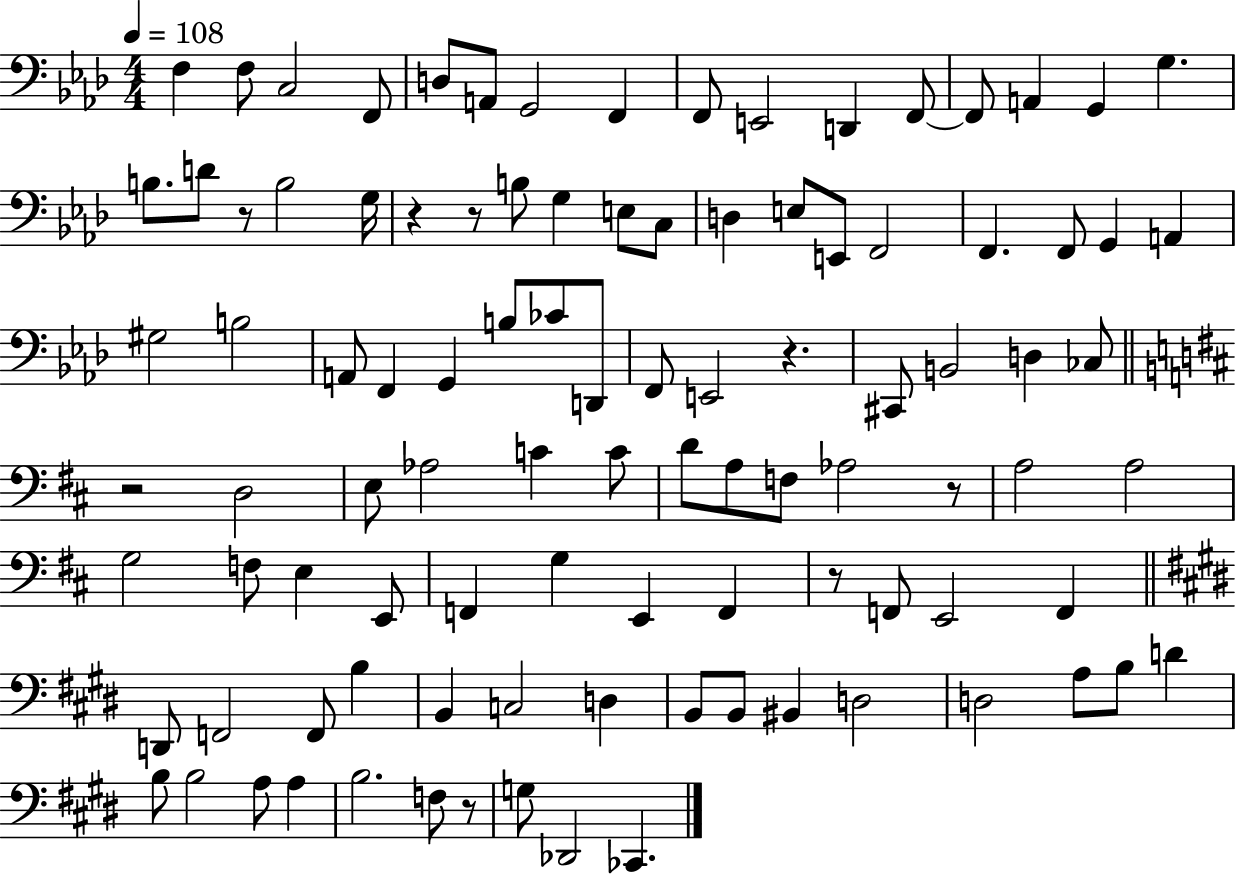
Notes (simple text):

F3/q F3/e C3/h F2/e D3/e A2/e G2/h F2/q F2/e E2/h D2/q F2/e F2/e A2/q G2/q G3/q. B3/e. D4/e R/e B3/h G3/s R/q R/e B3/e G3/q E3/e C3/e D3/q E3/e E2/e F2/h F2/q. F2/e G2/q A2/q G#3/h B3/h A2/e F2/q G2/q B3/e Cb4/e D2/e F2/e E2/h R/q. C#2/e B2/h D3/q Cb3/e R/h D3/h E3/e Ab3/h C4/q C4/e D4/e A3/e F3/e Ab3/h R/e A3/h A3/h G3/h F3/e E3/q E2/e F2/q G3/q E2/q F2/q R/e F2/e E2/h F2/q D2/e F2/h F2/e B3/q B2/q C3/h D3/q B2/e B2/e B#2/q D3/h D3/h A3/e B3/e D4/q B3/e B3/h A3/e A3/q B3/h. F3/e R/e G3/e Db2/h Cb2/q.